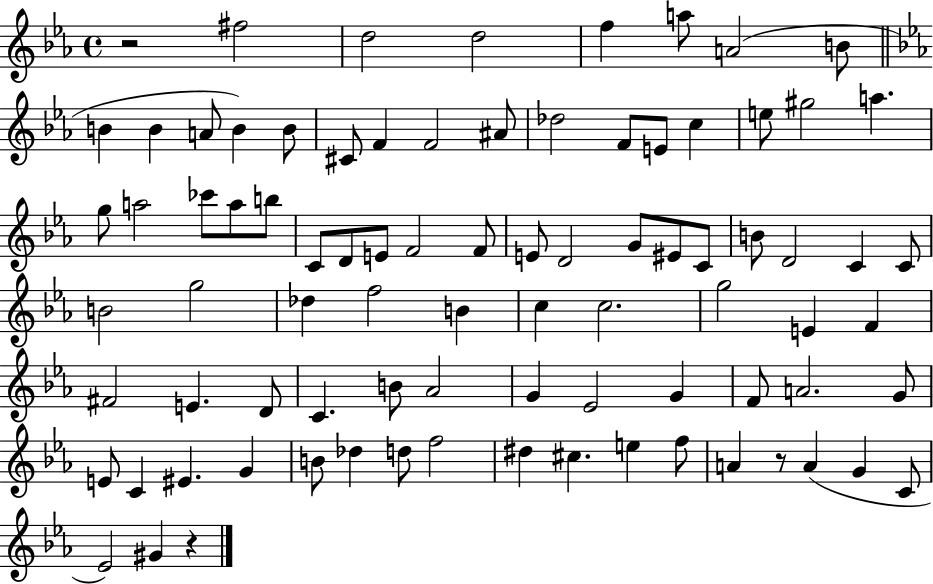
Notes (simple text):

R/h F#5/h D5/h D5/h F5/q A5/e A4/h B4/e B4/q B4/q A4/e B4/q B4/e C#4/e F4/q F4/h A#4/e Db5/h F4/e E4/e C5/q E5/e G#5/h A5/q. G5/e A5/h Cb6/e A5/e B5/e C4/e D4/e E4/e F4/h F4/e E4/e D4/h G4/e E#4/e C4/e B4/e D4/h C4/q C4/e B4/h G5/h Db5/q F5/h B4/q C5/q C5/h. G5/h E4/q F4/q F#4/h E4/q. D4/e C4/q. B4/e Ab4/h G4/q Eb4/h G4/q F4/e A4/h. G4/e E4/e C4/q E#4/q. G4/q B4/e Db5/q D5/e F5/h D#5/q C#5/q. E5/q F5/e A4/q R/e A4/q G4/q C4/e Eb4/h G#4/q R/q